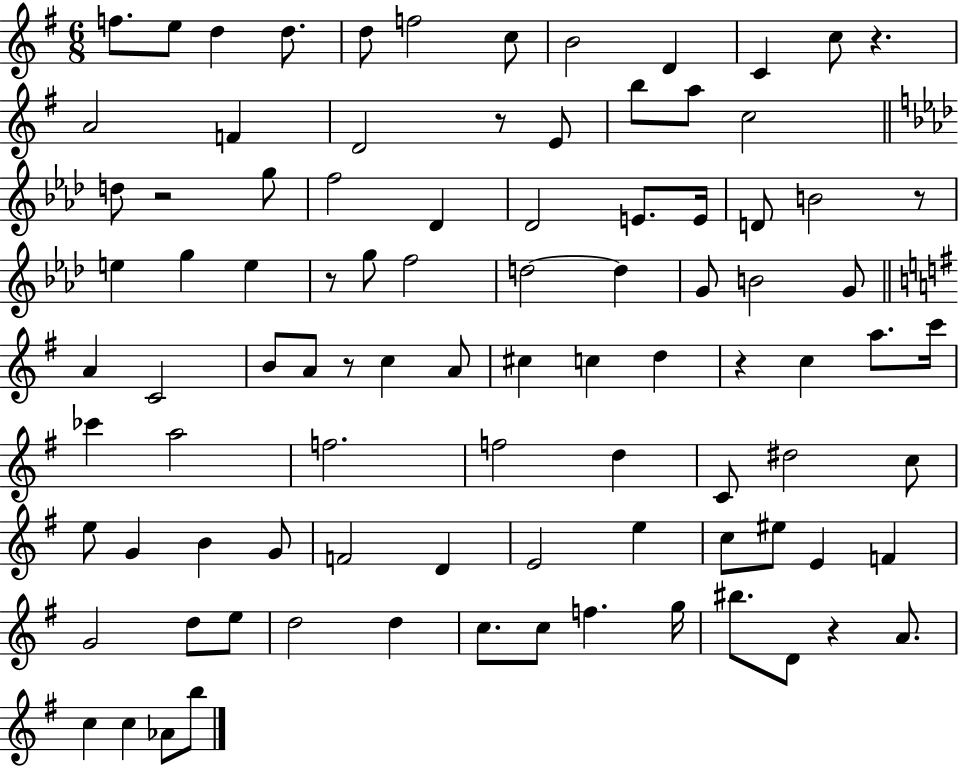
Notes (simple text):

F5/e. E5/e D5/q D5/e. D5/e F5/h C5/e B4/h D4/q C4/q C5/e R/q. A4/h F4/q D4/h R/e E4/e B5/e A5/e C5/h D5/e R/h G5/e F5/h Db4/q Db4/h E4/e. E4/s D4/e B4/h R/e E5/q G5/q E5/q R/e G5/e F5/h D5/h D5/q G4/e B4/h G4/e A4/q C4/h B4/e A4/e R/e C5/q A4/e C#5/q C5/q D5/q R/q C5/q A5/e. C6/s Cb6/q A5/h F5/h. F5/h D5/q C4/e D#5/h C5/e E5/e G4/q B4/q G4/e F4/h D4/q E4/h E5/q C5/e E#5/e E4/q F4/q G4/h D5/e E5/e D5/h D5/q C5/e. C5/e F5/q. G5/s B#5/e. D4/e R/q A4/e. C5/q C5/q Ab4/e B5/e